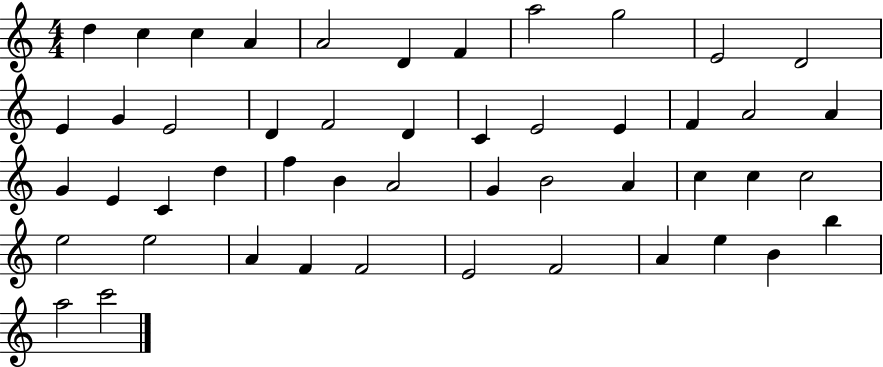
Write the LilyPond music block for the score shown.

{
  \clef treble
  \numericTimeSignature
  \time 4/4
  \key c \major
  d''4 c''4 c''4 a'4 | a'2 d'4 f'4 | a''2 g''2 | e'2 d'2 | \break e'4 g'4 e'2 | d'4 f'2 d'4 | c'4 e'2 e'4 | f'4 a'2 a'4 | \break g'4 e'4 c'4 d''4 | f''4 b'4 a'2 | g'4 b'2 a'4 | c''4 c''4 c''2 | \break e''2 e''2 | a'4 f'4 f'2 | e'2 f'2 | a'4 e''4 b'4 b''4 | \break a''2 c'''2 | \bar "|."
}